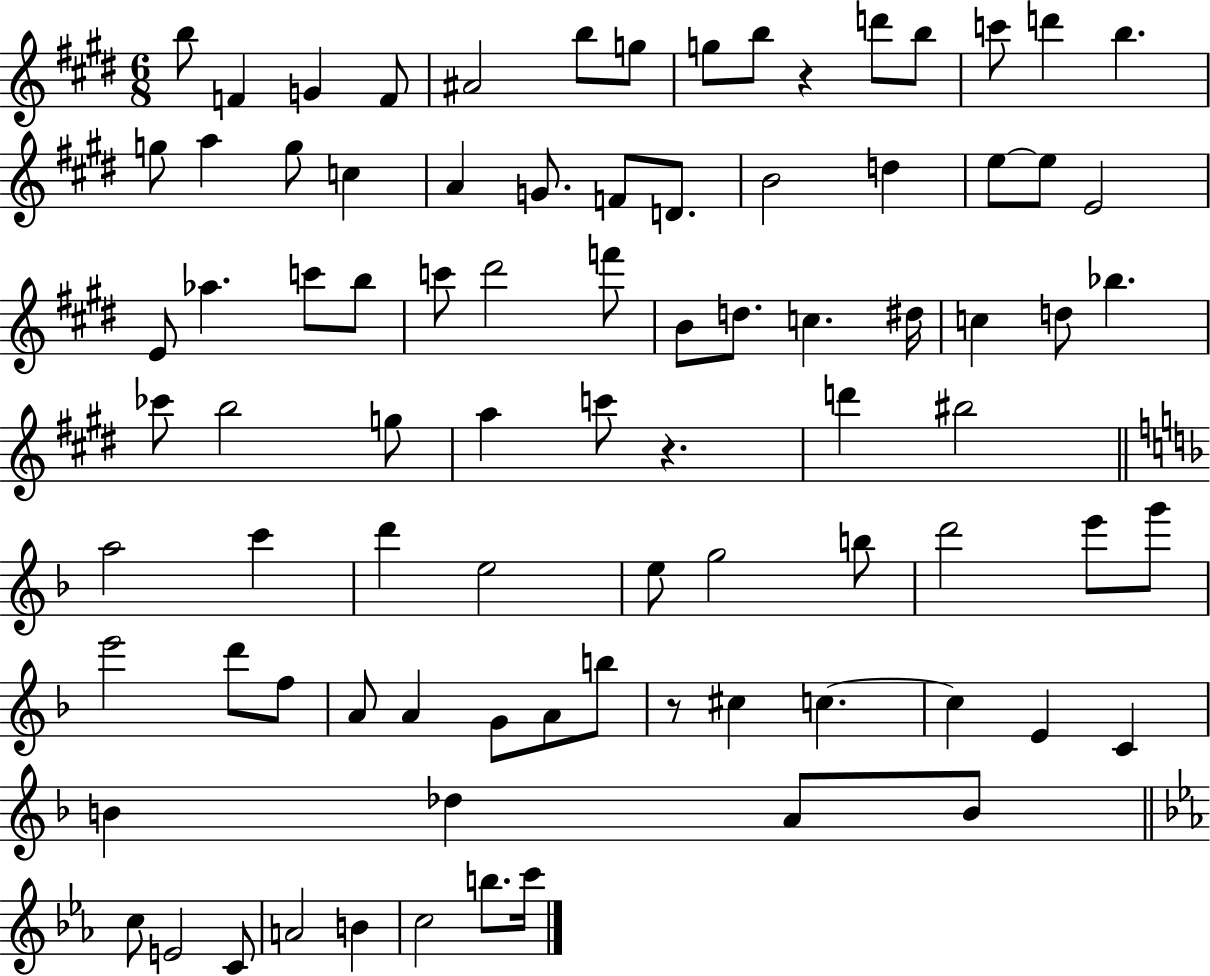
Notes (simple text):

B5/e F4/q G4/q F4/e A#4/h B5/e G5/e G5/e B5/e R/q D6/e B5/e C6/e D6/q B5/q. G5/e A5/q G5/e C5/q A4/q G4/e. F4/e D4/e. B4/h D5/q E5/e E5/e E4/h E4/e Ab5/q. C6/e B5/e C6/e D#6/h F6/e B4/e D5/e. C5/q. D#5/s C5/q D5/e Bb5/q. Cb6/e B5/h G5/e A5/q C6/e R/q. D6/q B#5/h A5/h C6/q D6/q E5/h E5/e G5/h B5/e D6/h E6/e G6/e E6/h D6/e F5/e A4/e A4/q G4/e A4/e B5/e R/e C#5/q C5/q. C5/q E4/q C4/q B4/q Db5/q A4/e B4/e C5/e E4/h C4/e A4/h B4/q C5/h B5/e. C6/s